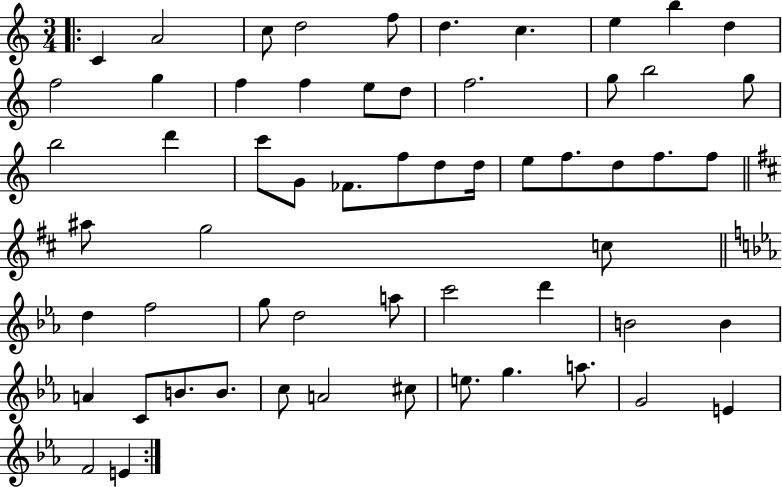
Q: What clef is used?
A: treble